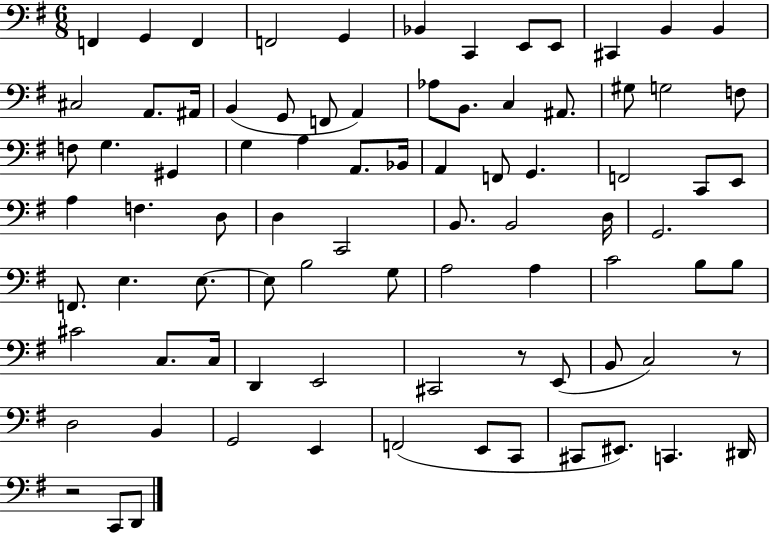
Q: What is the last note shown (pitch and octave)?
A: D2